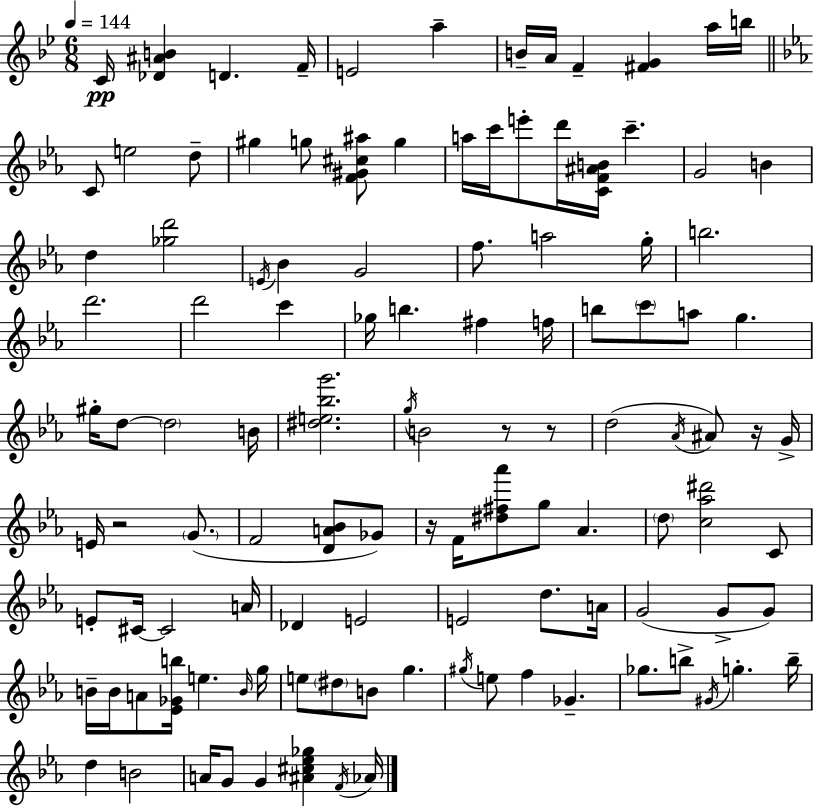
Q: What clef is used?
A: treble